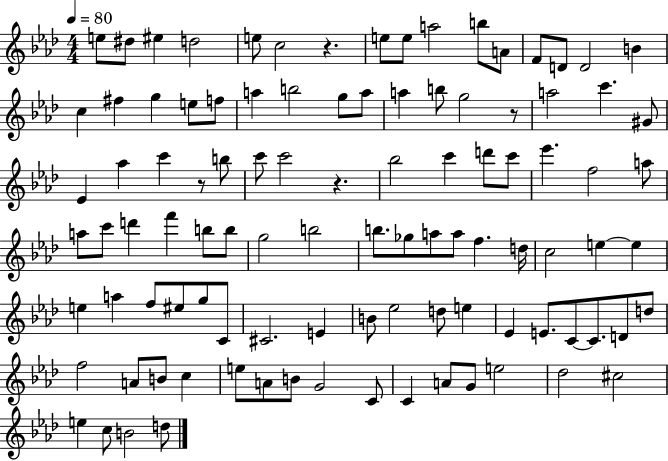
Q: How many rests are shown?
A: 4